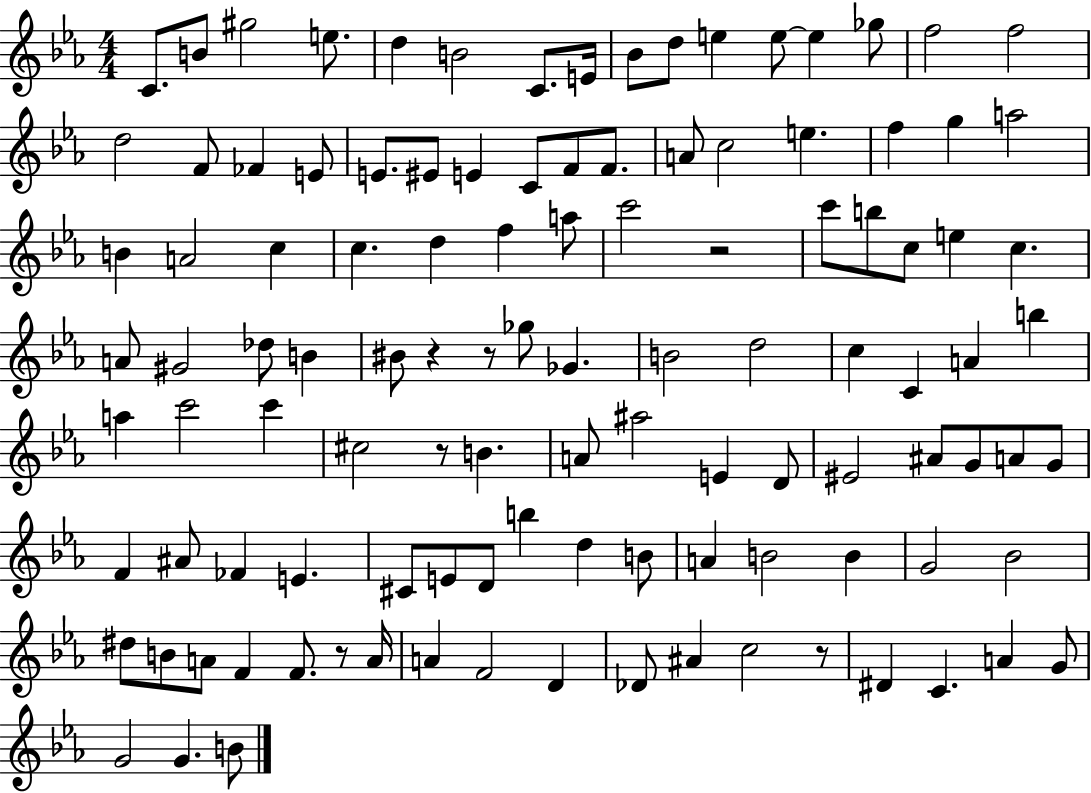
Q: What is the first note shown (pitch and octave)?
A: C4